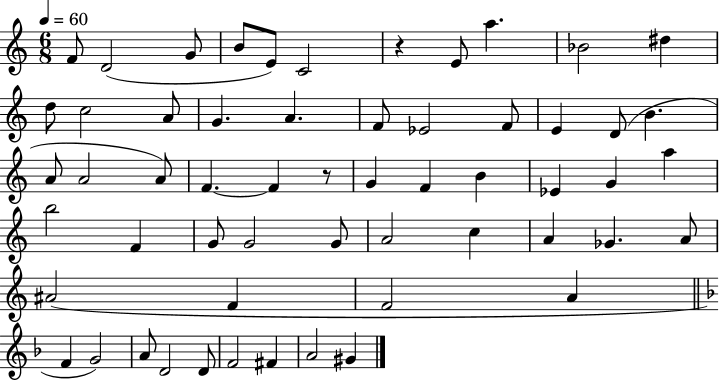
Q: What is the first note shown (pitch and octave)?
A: F4